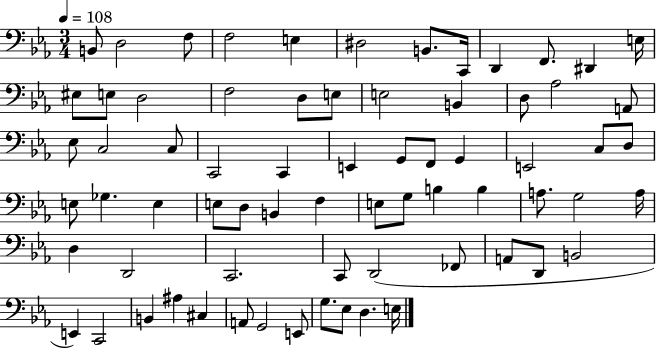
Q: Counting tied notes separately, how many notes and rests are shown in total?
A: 70